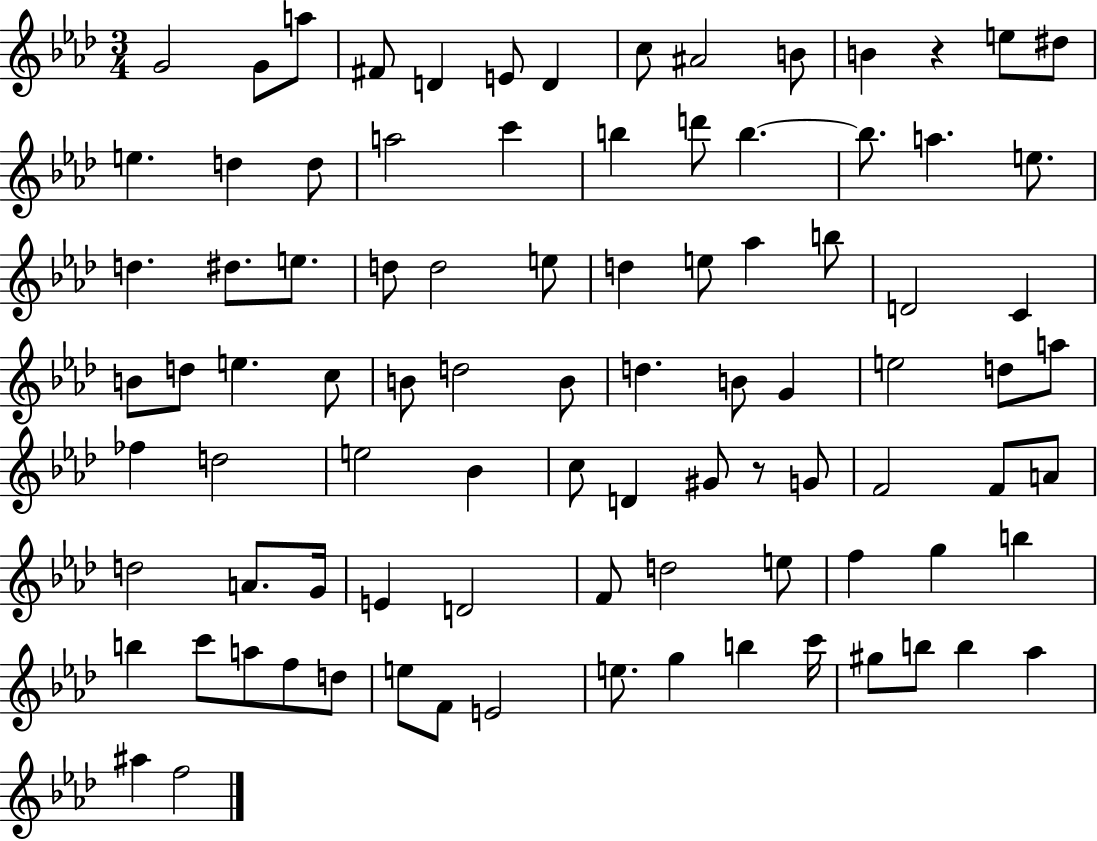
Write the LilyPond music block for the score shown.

{
  \clef treble
  \numericTimeSignature
  \time 3/4
  \key aes \major
  g'2 g'8 a''8 | fis'8 d'4 e'8 d'4 | c''8 ais'2 b'8 | b'4 r4 e''8 dis''8 | \break e''4. d''4 d''8 | a''2 c'''4 | b''4 d'''8 b''4.~ | b''8. a''4. e''8. | \break d''4. dis''8. e''8. | d''8 d''2 e''8 | d''4 e''8 aes''4 b''8 | d'2 c'4 | \break b'8 d''8 e''4. c''8 | b'8 d''2 b'8 | d''4. b'8 g'4 | e''2 d''8 a''8 | \break fes''4 d''2 | e''2 bes'4 | c''8 d'4 gis'8 r8 g'8 | f'2 f'8 a'8 | \break d''2 a'8. g'16 | e'4 d'2 | f'8 d''2 e''8 | f''4 g''4 b''4 | \break b''4 c'''8 a''8 f''8 d''8 | e''8 f'8 e'2 | e''8. g''4 b''4 c'''16 | gis''8 b''8 b''4 aes''4 | \break ais''4 f''2 | \bar "|."
}